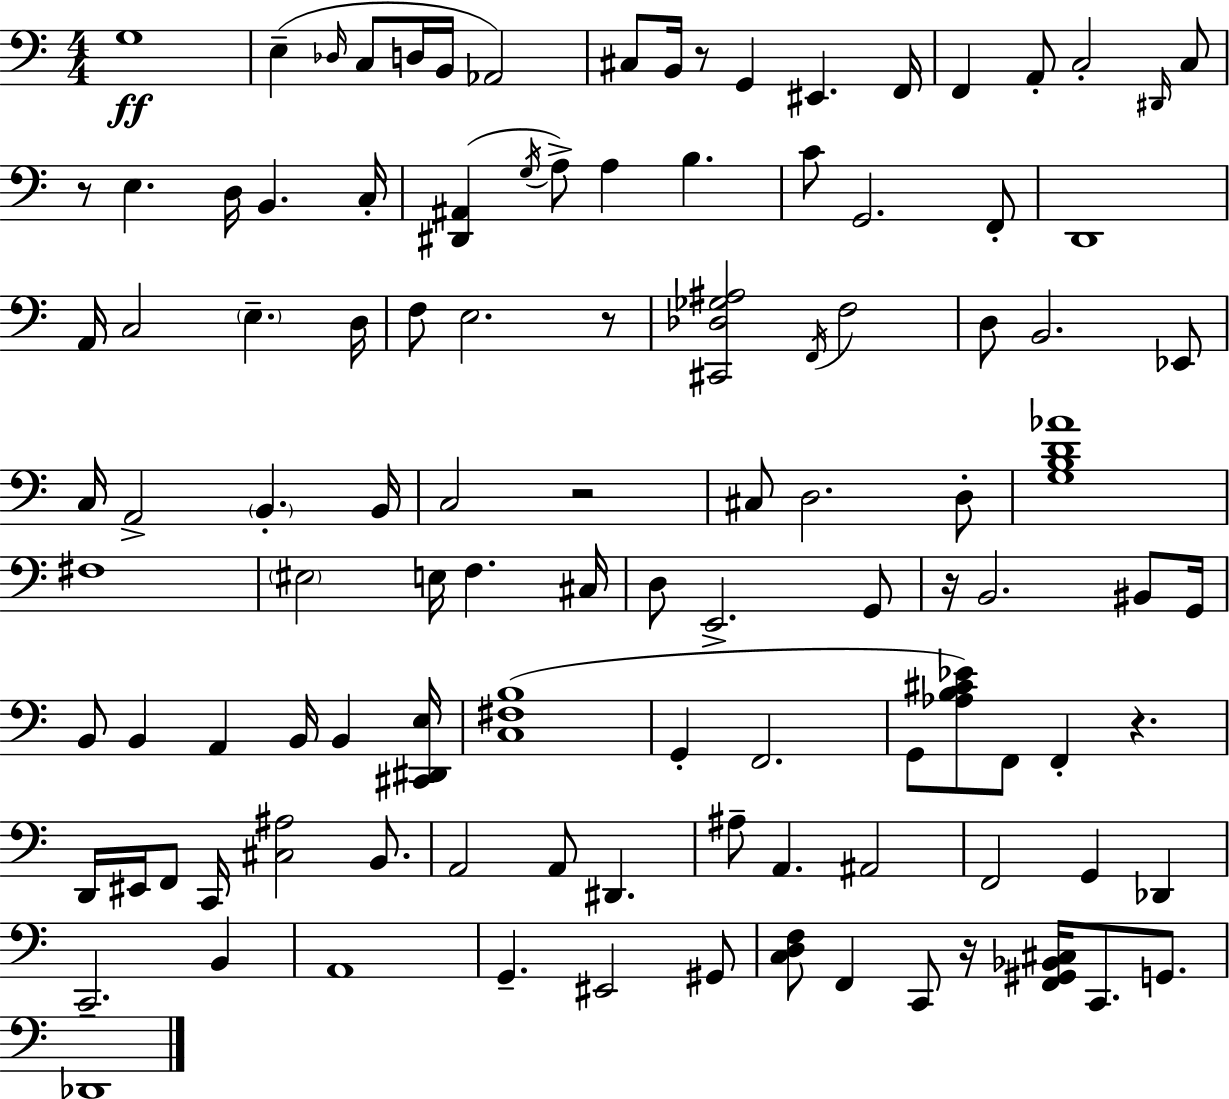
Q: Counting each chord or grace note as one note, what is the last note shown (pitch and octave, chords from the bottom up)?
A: Db2